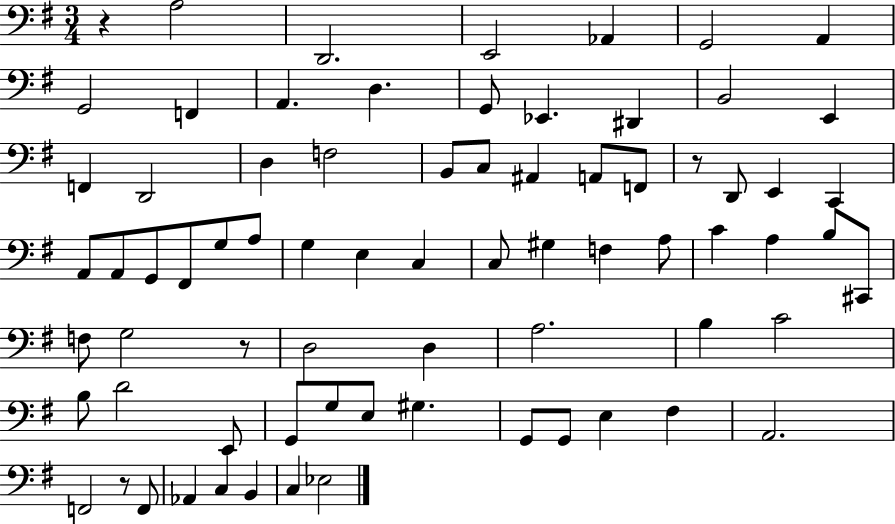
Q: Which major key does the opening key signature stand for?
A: G major